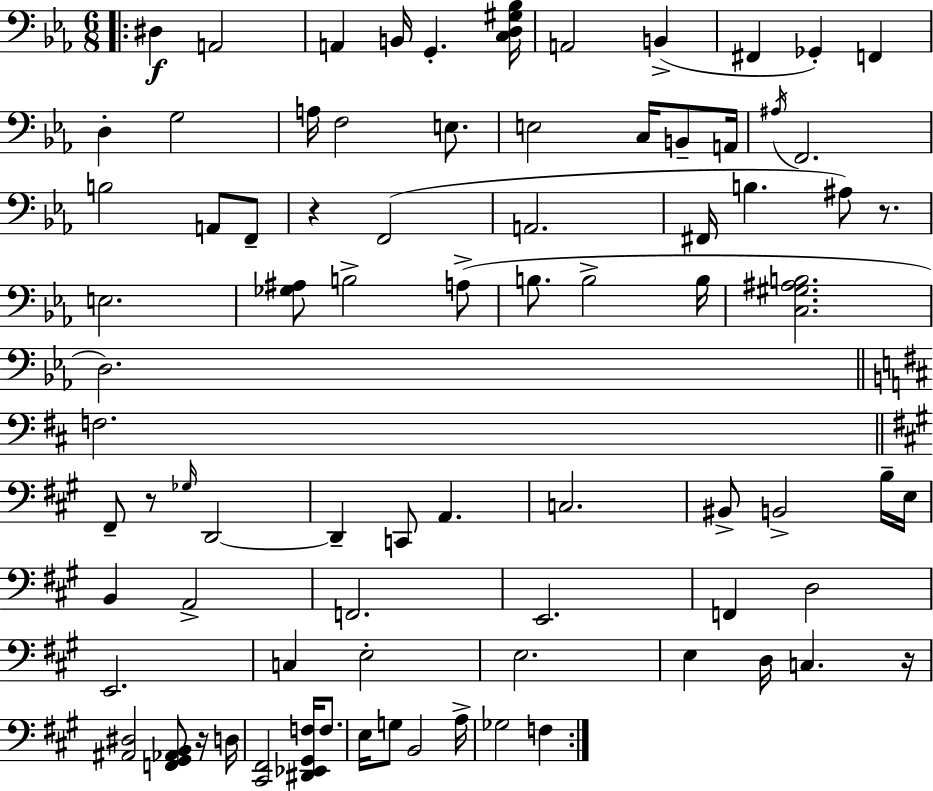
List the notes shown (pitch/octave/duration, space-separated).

D#3/q A2/h A2/q B2/s G2/q. [C3,D3,G#3,Bb3]/s A2/h B2/q F#2/q Gb2/q F2/q D3/q G3/h A3/s F3/h E3/e. E3/h C3/s B2/e A2/s {A#3/s} F2/h. B3/h A2/e F2/e R/q F2/h A2/h. F#2/s B3/q. A#3/e R/e. E3/h. [Gb3,A#3]/e B3/h A3/e B3/e. B3/h B3/s [C3,G#3,A#3,B3]/h. D3/h. F3/h. F#2/e R/e {Gb3/s} D2/h D2/q C2/e A2/q. C3/h. B#2/e B2/h B3/s E3/s B2/q A2/h F2/h. E2/h. F2/q D3/h E2/h. C3/q E3/h E3/h. E3/q D3/s C3/q. R/s [A#2,D#3]/h [F2,G#2,Ab2,B2]/e R/s D3/s [C#2,F#2]/h [D#2,Eb2,G#2,F3]/s F3/e. E3/s G3/e B2/h A3/s Gb3/h F3/q